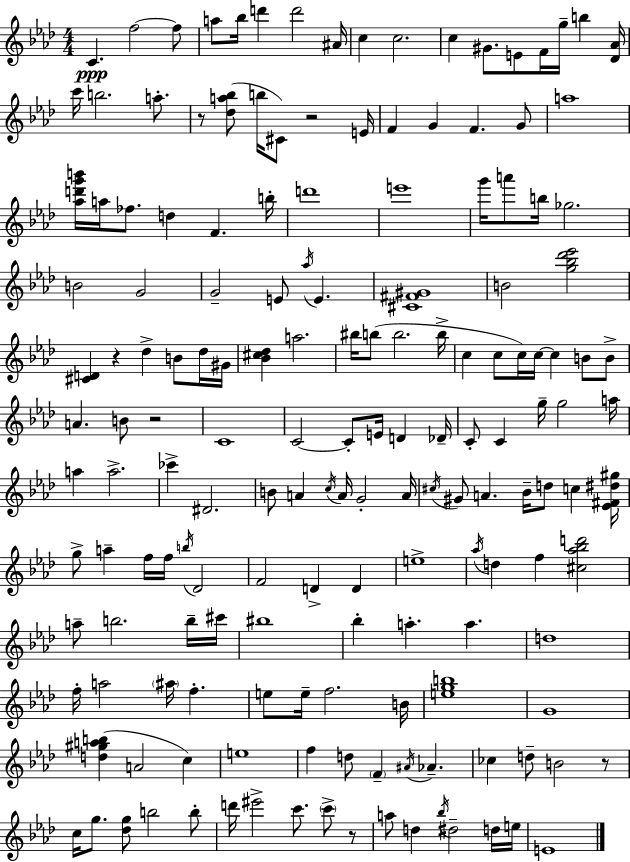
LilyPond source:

{
  \clef treble
  \numericTimeSignature
  \time 4/4
  \key f \minor
  c'4.\ppp f''2~ f''8 | a''8 bes''16 d'''4 d'''2 ais'16 | c''4 c''2. | c''4 gis'8. e'8 f'16 g''16-- b''4 <des' aes'>16 | \break c'''16 b''2. a''8.-. | r8 <des'' a'' bes''>8( b''16 cis'8) r2 e'16 | f'4 g'4 f'4. g'8 | a''1 | \break <aes'' d''' g''' b'''>16 a''16 fes''8. d''4 f'4. b''16-. | d'''1 | e'''1 | g'''16 a'''8 b''16 ges''2. | \break b'2 g'2 | g'2-- e'8 \acciaccatura { aes''16 } e'4. | <cis' fis' gis'>1 | b'2 <g'' bes'' des''' ees'''>2 | \break <cis' d'>4 r4 des''4-> b'8 des''16 gis'16 | <bes' cis'' des''>4 a''2. | bis''16 b''8( b''2. b''16-> | c''4 c''8 c''16) c''16~ c''4 b'8 b'8-> | \break a'4. b'8 r2 | c'1 | c'2~ c'8-. e'16 d'4 des'16-- | c'8-. c'4 g''16-- g''2 a''16 | \break a''4 a''2.-> | ces'''4-> dis'2. | b'8 a'4 \acciaccatura { c''16 } a'16 g'2-. a'16 | \acciaccatura { cis''16 } gis'8 a'4. bes'16-- d''8 c''4 <ees' fis' dis'' gis''>16 | \break g''8-> a''4-- f''16 f''16 \acciaccatura { b''16 } des'2 | f'2 d'4-> d'4 | e''1-> | \acciaccatura { aes''16 } d''4 f''4 <cis'' aes'' bes'' d'''>2 | \break a''8-- b''2. b''16-- cis'''16 | bis''1 | bes''4-. a''4.-. a''4. | d''1 | \break f''16-. a''2 \parenthesize ais''16 f''4.-. | e''8 e''16-- f''2. b'16 | <e'' g'' b''>1 | g'1 | \break <d'' gis'' a'' b''>4( a'2 c''4) | e''1 | f''4 d''8 \parenthesize f'4-- \acciaccatura { ais'16 } aes'4.-- | ces''4 d''8-- b'2 r8 | \break c''16 g''8. <des'' g''>8 b''2 b''8-. | d'''16 eis'''2-> c'''8. \parenthesize c'''8-> r8 | a''8 d''4 \acciaccatura { bes''16 } dis''2-- d''16 e''16 | e'1 | \break \bar "|."
}